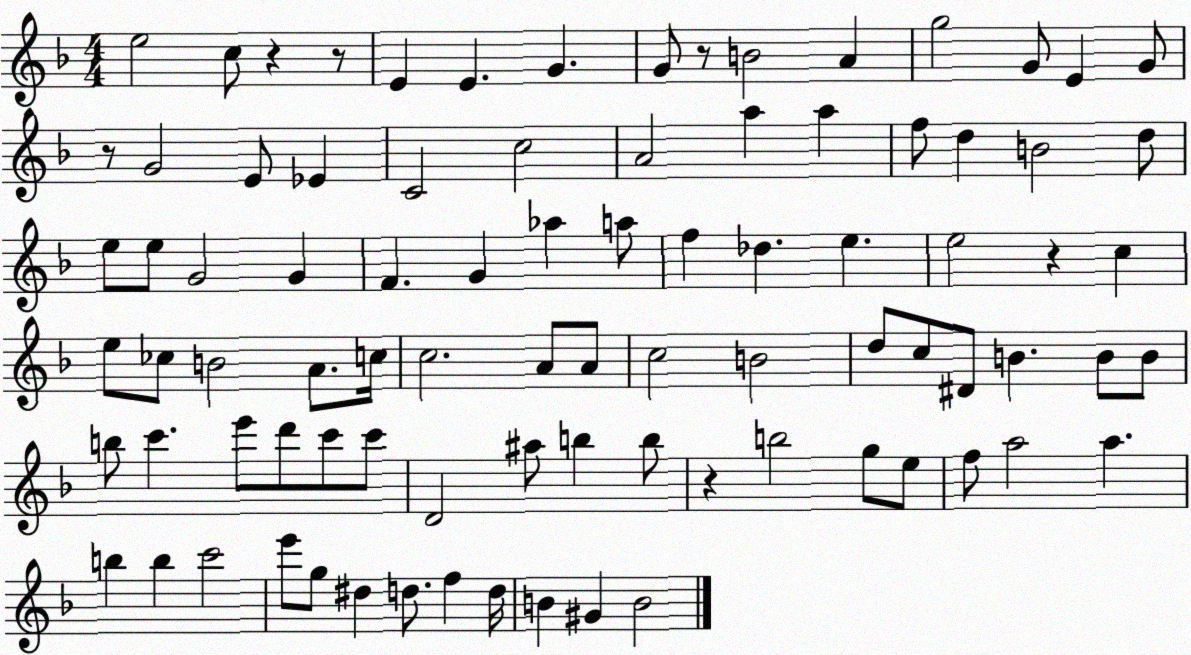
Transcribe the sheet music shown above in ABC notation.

X:1
T:
M:4/4
L:1/8
K:F
e4 c z2 z | E2 E3 G3 | G z =B4 A2 | g4 G E2 G |
z G4 E _E2 | C4 c4 | A4 a2 a2 | f d2 =B4 d |
e e G4 G2 | F3 G2 _a2 =a | f2 _d3 e3 | e4 z2 c2 |
e _c =B4 A3/2 =c/2 | c6 A A | c4 =B4 | d c ^D =B3 =B =B |
=b c'3 e' d' c' c' | D4 ^a =b2 =b | z2 =b4 g e | f a4 a3 |
=b2 =b2 c'4 | e' g ^d2 =d3/2 f2 =d/2 | =B2 ^G2 =B4 |]